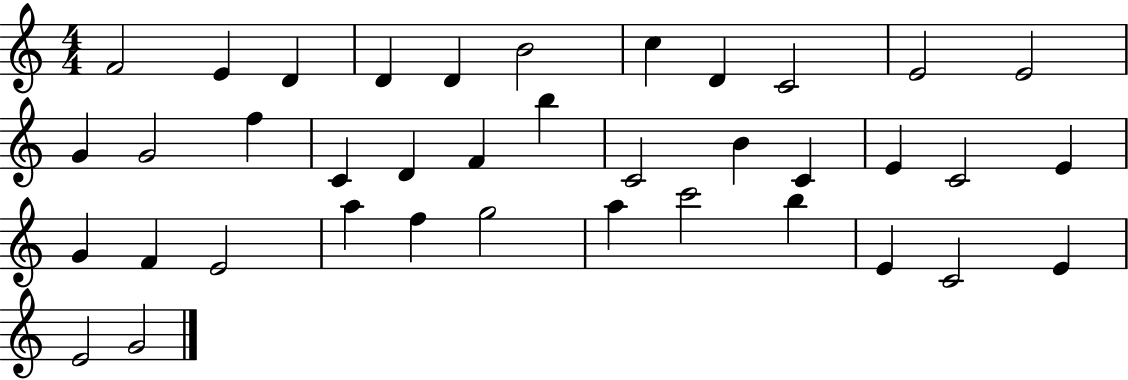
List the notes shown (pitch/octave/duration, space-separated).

F4/h E4/q D4/q D4/q D4/q B4/h C5/q D4/q C4/h E4/h E4/h G4/q G4/h F5/q C4/q D4/q F4/q B5/q C4/h B4/q C4/q E4/q C4/h E4/q G4/q F4/q E4/h A5/q F5/q G5/h A5/q C6/h B5/q E4/q C4/h E4/q E4/h G4/h